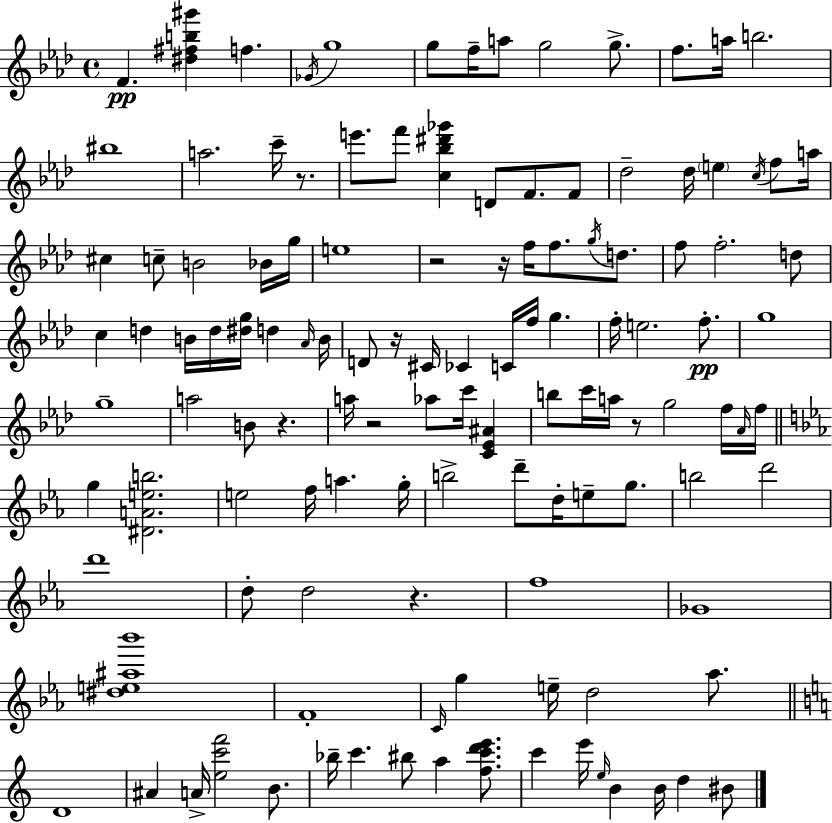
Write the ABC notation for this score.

X:1
T:
M:C
L:1/8
K:Ab
!pp!F3 [^d^f=b^g']2 =f3 | {/_G/2} =g8 | g !tenuto!f/2 =a g4 !accent!g3/2 | f3/2 =a/2 =b6 |
^b8 | =a6 !tenuto!c'/2 z3/2 | =e'3/2 f' [cb^d'_g']2 =D F3/2 F | !tenuto!d4 d/2 =e2 {/c/2} f =a/2 |
^c2 !tenuto!=c =B4 _B/2 g/2 | =e8 | z4 z/2 f/2 f3/2 {/g/2} =d3/2 | f .f6 =d |
c2 =d2 =B/2 =d/2 [^dg]/2 =d2 {A/2} =B/2 | =D z/2 ^C/2 _C2 =C/2 f/2 g3 | .f/2 =e6 !pp!.f3/2 | g8 |
!tenuto!g8 | =a4 =B z3 | =a/2 z4 _a c'/2 [CE^A]2 | =b c'/2 =a/2 z g4 f/2 {_A/2} f/2 ||
K:Eb
g2 [^D=A=e=b]6 | =e4 f/2 =a3 .g/2 | !accent!=b4 !tenuto!d' .d/2 !tenuto!=e g3/2 | =b4 d'4 |
d'8 | .d d4 z3 | f8 | _G8 |
[^d=e^ab']8 | .F8 | {C/2} g2 !tenuto!=e/2 d4 a3/2 ||
K:C
D8 | ^A2 !accent!=A/2 [ec'f']4 B3/2 | !tenuto!_b/2 c'3 ^b a2 [fc'd'e']3/2 | c'2 e'/2 {e/2} B2 B/2 d2 ^B |]